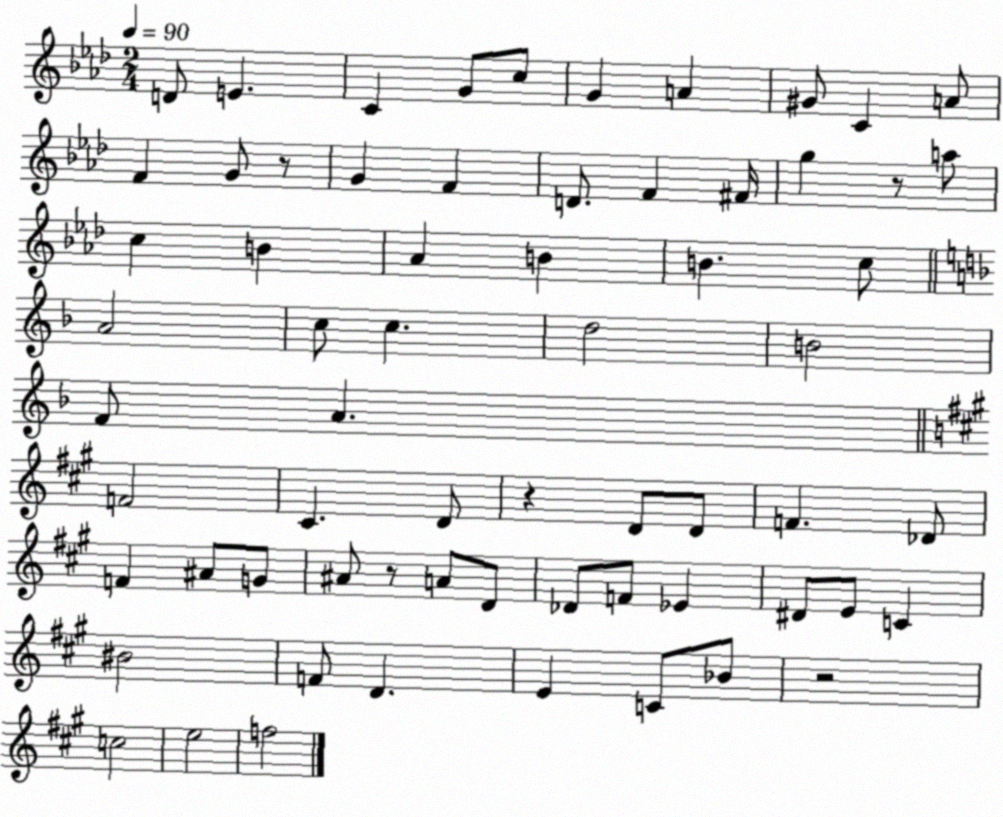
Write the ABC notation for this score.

X:1
T:
M:2/4
L:1/8
Q:1/4=90
K:Ab
=D =E3 | C2 G c | G2 =A2 | ^G C2 =A |
F2 G z | G2 F2 | =D3/2 F2 ^F/2 | g2 z =a |
c2 =B2 | A2 =B2 | =B3 c ||
K:F
A4 | c c3 | d4 | =B4 |
F A3 ||
K:A
=F4 | C3 D | z2 D D | =F3 _D |
=F2 ^A =G | ^A z =A D | _D =F _E2 | ^D E =C2 |
^B4 | =F D3 | E2 =C _B | z4 |
=c4 | e4 | =f4 |]